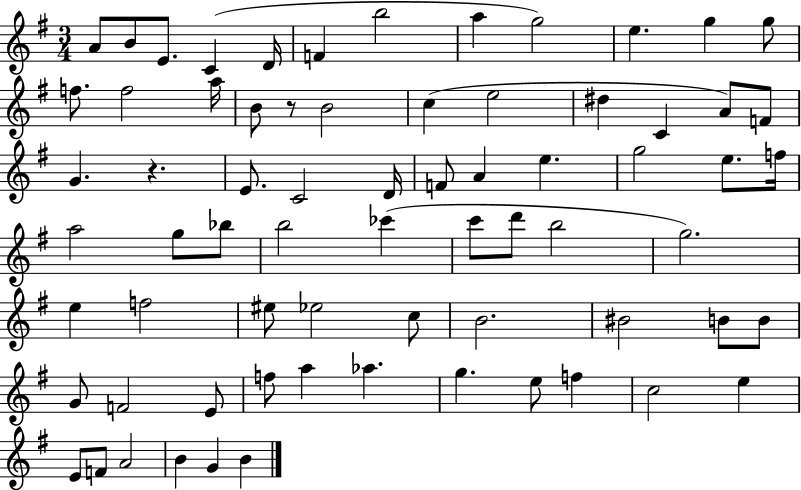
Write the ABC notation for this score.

X:1
T:
M:3/4
L:1/8
K:G
A B E3/2 (C2 D/2 | =F2 b4 | a2 g4) | e3 g2 g |
=f3/2 =f4 a/2 | B z B4 | (c2 e4 | ^d2 C2 A) =F |
G3 z3 | E3/2 C4 D/2 | =F A2 e3 | g4 e3/2 =f/2 |
a4 g _b | b4 (_c'2 | c' d' b4 | g6) |
e2 =f4 | ^e _e4 c | B6 | ^B4 =B =B |
G =F4 E | =f a2 _a3 | g3 e =f2 | c4 e2 |
E =F A4 | B2 G2 B2 |]